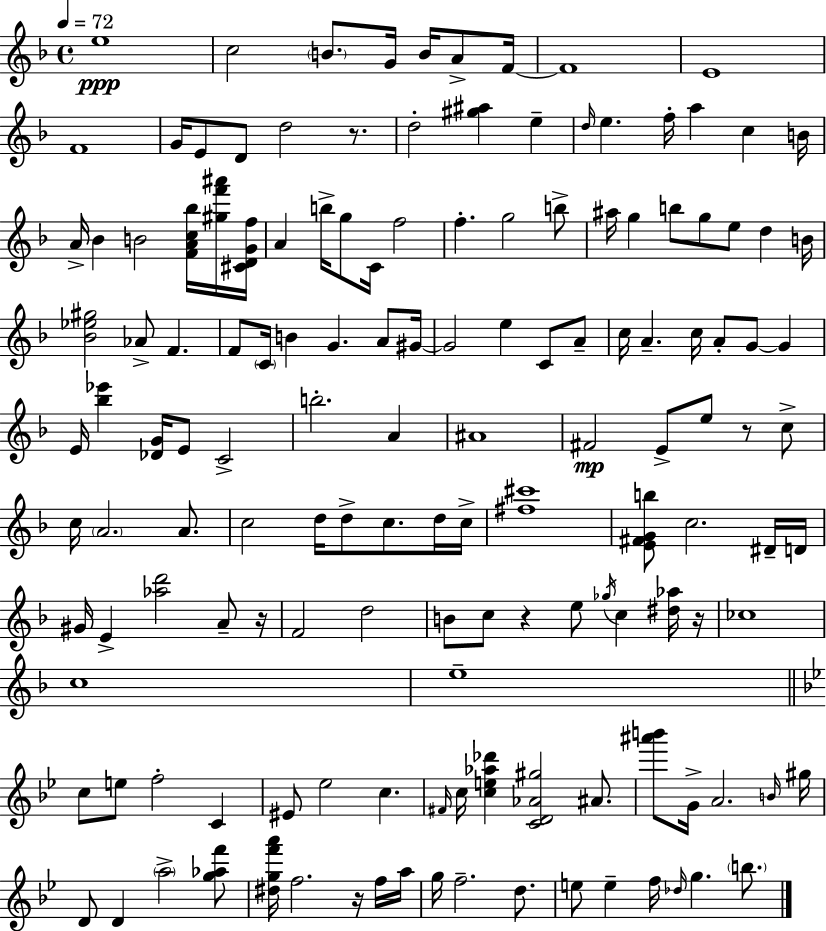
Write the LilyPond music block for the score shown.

{
  \clef treble
  \time 4/4
  \defaultTimeSignature
  \key d \minor
  \tempo 4 = 72
  e''1\ppp | c''2 \parenthesize b'8. g'16 b'16 a'8-> f'16~ | f'1 | e'1 | \break f'1 | g'16 e'8 d'8 d''2 r8. | d''2-. <gis'' ais''>4 e''4-- | \grace { d''16 } e''4. f''16-. a''4 c''4 b'16 | \break a'16-> bes'4 b'2 <f' a' c'' bes''>16 <gis'' f''' ais'''>16 <cis' d' g' f''>16 | a'4 b''16-> g''8 c'16 f''2 | f''4.-. g''2 b''8-> | ais''16 g''4 b''8 g''8 e''8 d''4 b'16 | \break <bes' ees'' gis''>2 aes'8-> f'4. | f'8 \parenthesize c'16 b'4 g'4. a'8 gis'16~ | gis'2 e''4 c'8 a'8-- | c''16 a'4.-- c''16 a'8-. g'8~ g'4 | \break e'16 <bes'' ees'''>4 <des' g'>16 e'8 c'2-> | b''2.-. a'4 | ais'1 | fis'2\mp e'8-> e''8 r8 c''8-> | \break c''16 \parenthesize a'2. a'8. | c''2 d''16 d''8-> c''8. d''16 c''16-> | <fis'' cis'''>1 | <e' fis' g' b''>8 c''2. dis'16-- d'16 | \break gis'16 e'4-> <aes'' d'''>2 a'8-- r16 | f'2 d''2 | b'8 c''8 r4 e''8 \acciaccatura { ges''16 } c''4 <dis'' aes''>16 r16 | ces''1 | \break c''1 | e''1-- | \bar "||" \break \key bes \major c''8 e''8 f''2-. c'4 | eis'8 ees''2 c''4. | \grace { fis'16 } c''16 <c'' e'' aes'' des'''>4 <c' d' aes' gis''>2 ais'8. | <ais''' b'''>8 g'16-> a'2. \grace { b'16 } gis''16 | \break d'8 d'4 \parenthesize a''2-> <g'' aes'' f'''>8 | <dis'' g'' f''' a'''>16 f''2. r16 f''16 a''16 | g''16 f''2.-- d''8. | e''8 e''4-- f''16 \grace { des''16 } g''4. \parenthesize b''8. | \break \bar "|."
}